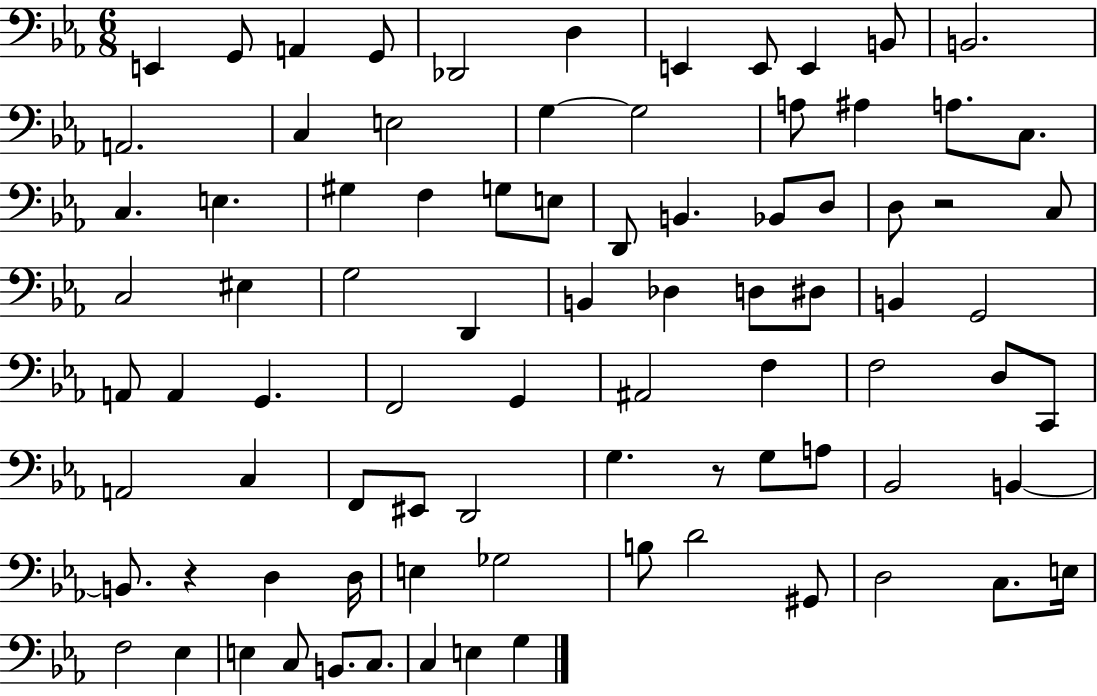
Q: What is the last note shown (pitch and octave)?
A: G3